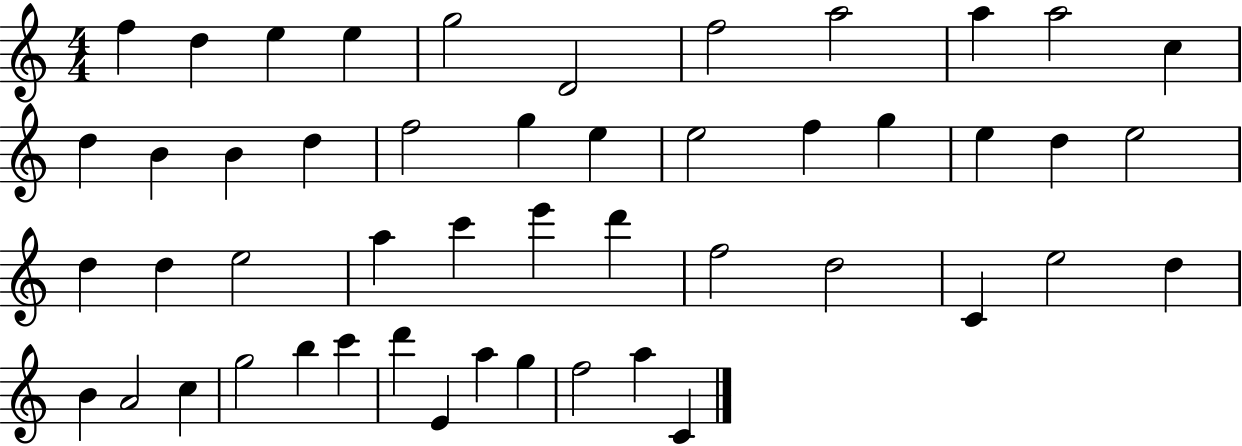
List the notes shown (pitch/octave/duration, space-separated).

F5/q D5/q E5/q E5/q G5/h D4/h F5/h A5/h A5/q A5/h C5/q D5/q B4/q B4/q D5/q F5/h G5/q E5/q E5/h F5/q G5/q E5/q D5/q E5/h D5/q D5/q E5/h A5/q C6/q E6/q D6/q F5/h D5/h C4/q E5/h D5/q B4/q A4/h C5/q G5/h B5/q C6/q D6/q E4/q A5/q G5/q F5/h A5/q C4/q